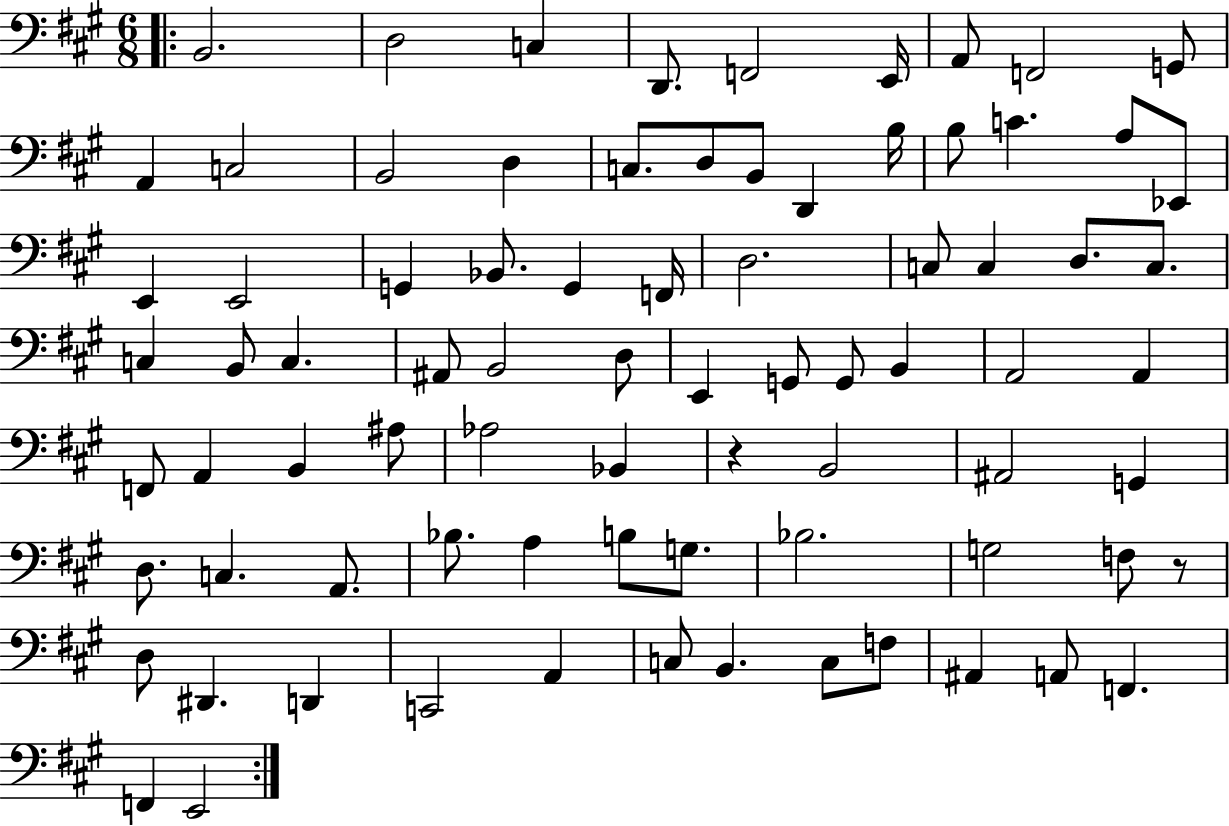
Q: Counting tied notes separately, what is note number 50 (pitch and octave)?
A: Ab3